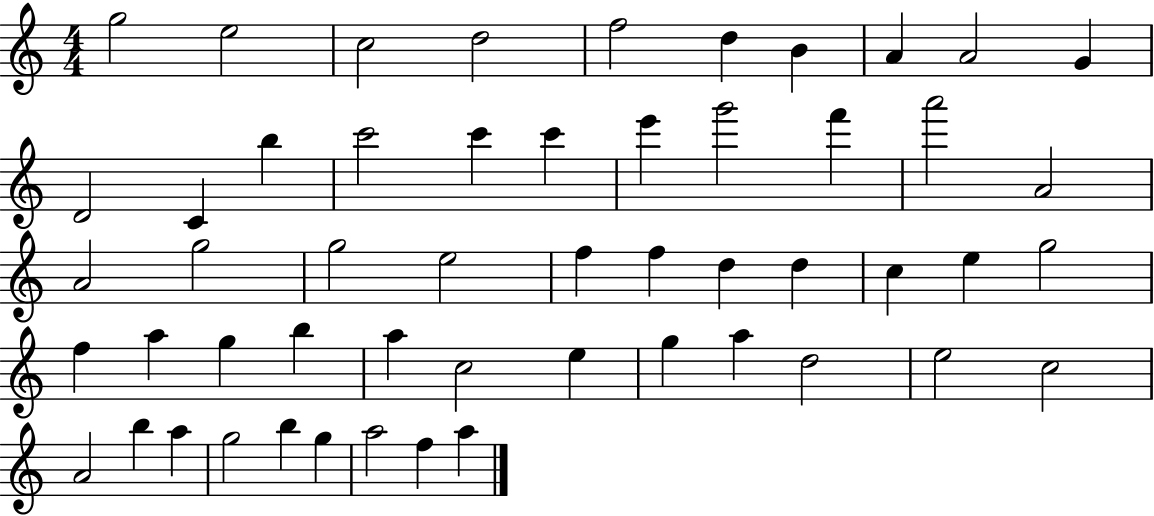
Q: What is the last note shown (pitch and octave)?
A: A5